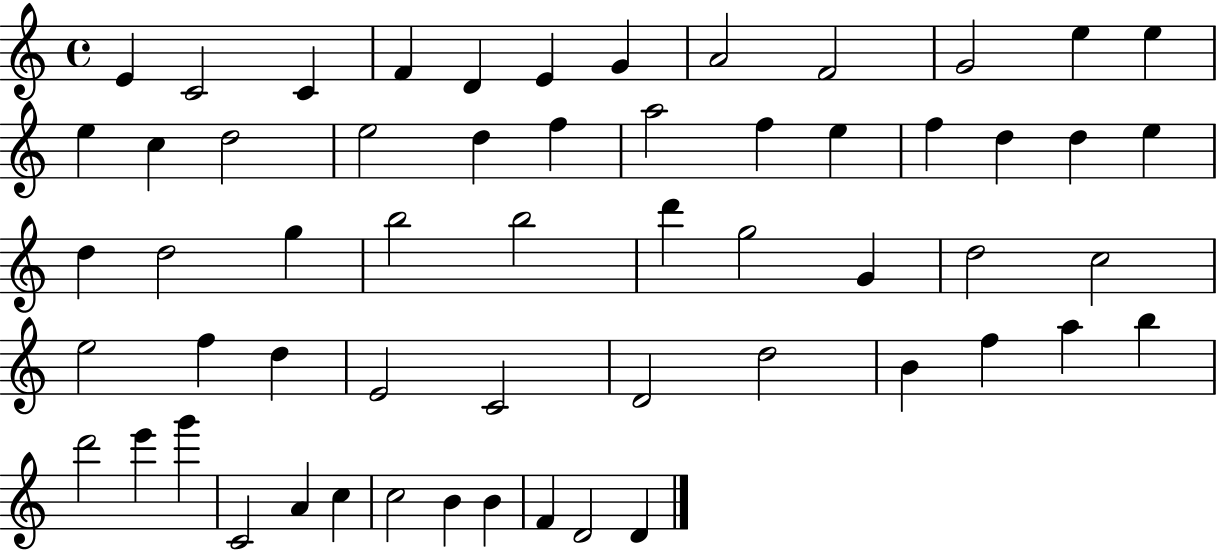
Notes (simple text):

E4/q C4/h C4/q F4/q D4/q E4/q G4/q A4/h F4/h G4/h E5/q E5/q E5/q C5/q D5/h E5/h D5/q F5/q A5/h F5/q E5/q F5/q D5/q D5/q E5/q D5/q D5/h G5/q B5/h B5/h D6/q G5/h G4/q D5/h C5/h E5/h F5/q D5/q E4/h C4/h D4/h D5/h B4/q F5/q A5/q B5/q D6/h E6/q G6/q C4/h A4/q C5/q C5/h B4/q B4/q F4/q D4/h D4/q